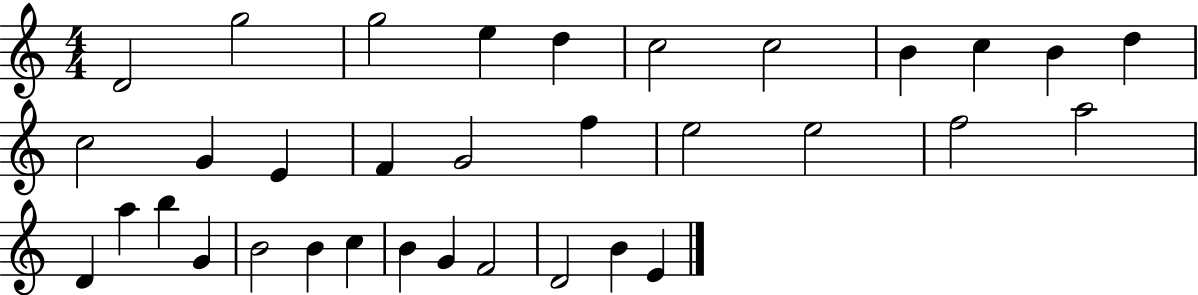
X:1
T:
M:4/4
L:1/8
K:C
D4 g4 | g4 e2 d2 | c4 c4 | B2 c2 B2 d2 |
c4 G2 E2 | F2 G4 f2 | e4 e4 | f4 a4 |
D2 a2 b2 G2 | B4 B2 c2 | B2 G2 F4 | D4 B2 E2 |]